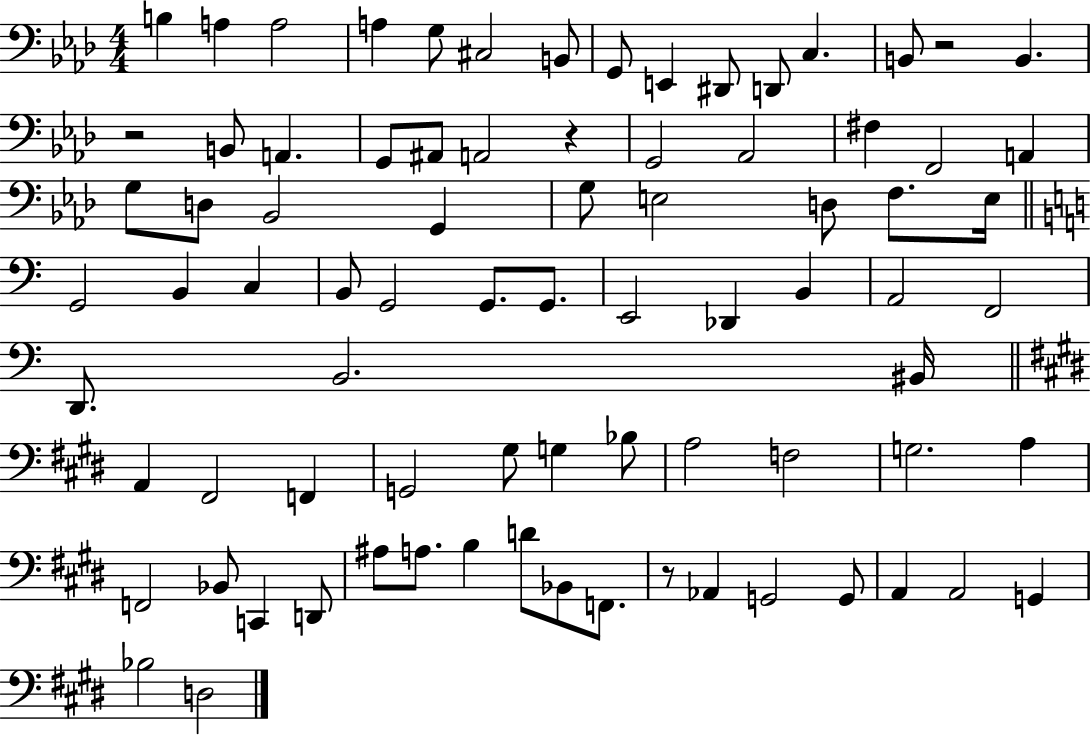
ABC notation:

X:1
T:
M:4/4
L:1/8
K:Ab clef=bass
=B,2 =A,2 =A,4 | =A,2 G, ^C,4 =B,, | G,, =E,,2 ^D,, =D,, C,3 | =B,, z4 =B,,3 |
z4 =B,, =A,,3 | G,, ^A,, =A,,4 z2 | G,,4 A,,4 | ^F,2 =F,,4 =A,,2 |
G, =D, B,,4 G,,2 | G, =E,4 =D, F,3/2 =E,/2 ||
K:C clef=bass
G,,4 B,,2 C,2 | B,, G,,4 G,,3/2 G,,3/2 | E,,4 _D,,2 B,,2 | A,,4 F,,4 |
D,,3/2 B,,6 ^B,,/2 ||
K:E clef=bass
A,,2 F,,4 =F,,2 | =G,,4 ^G, =G,2 _B, | A,4 =F,4 | =G,6 A,2 |
=F,,4 _B,, =C,,2 =D,, | ^A, =A,3/2 B,2 =D _B,, =F,,3/2 | z _A,,2 =G,,4 =G,, | A,,2 A,,4 =G,,2 |
_B,4 =D,4 |]